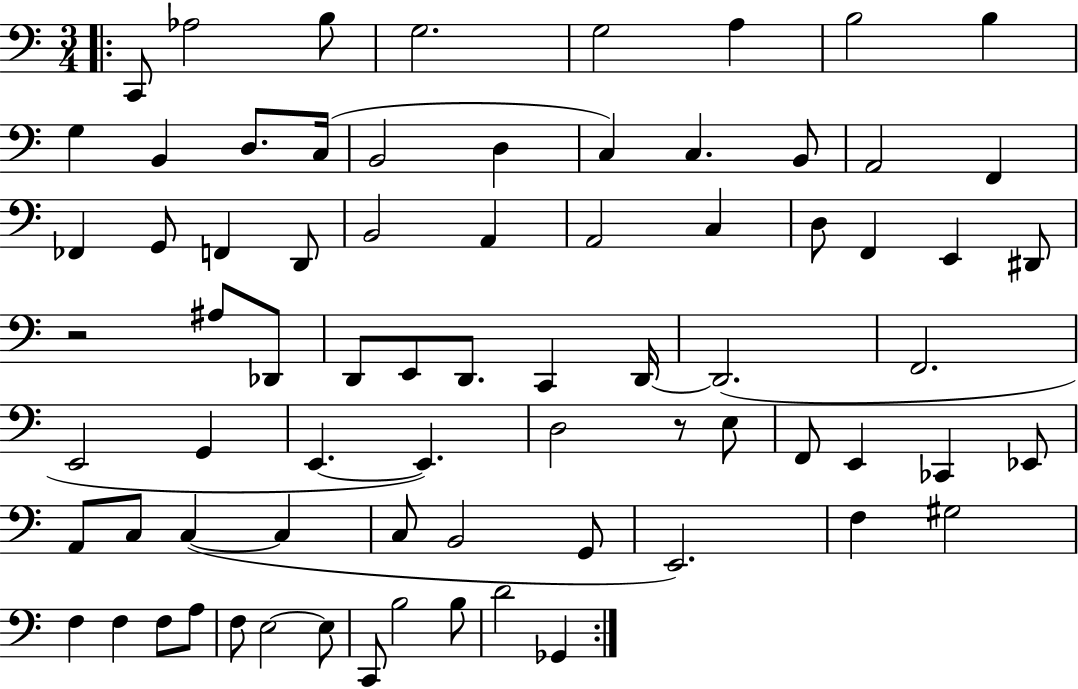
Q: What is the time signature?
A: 3/4